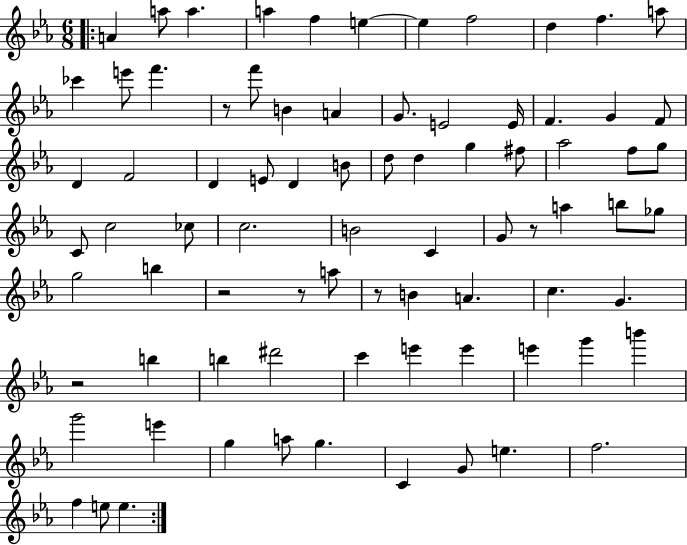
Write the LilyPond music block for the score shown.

{
  \clef treble
  \numericTimeSignature
  \time 6/8
  \key ees \major
  \repeat volta 2 { \bar ".|:" a'4 a''8 a''4. | a''4 f''4 e''4~ | e''4 f''2 | d''4 f''4. a''8 | \break ces'''4 e'''8 f'''4. | r8 f'''8 b'4 a'4 | g'8. e'2 e'16 | f'4. g'4 f'8 | \break d'4 f'2 | d'4 e'8 d'4 b'8 | d''8 d''4 g''4 fis''8 | aes''2 f''8 g''8 | \break c'8 c''2 ces''8 | c''2. | b'2 c'4 | g'8 r8 a''4 b''8 ges''8 | \break g''2 b''4 | r2 r8 a''8 | r8 b'4 a'4. | c''4. g'4. | \break r2 b''4 | b''4 dis'''2 | c'''4 e'''4 e'''4 | e'''4 g'''4 b'''4 | \break g'''2 e'''4 | g''4 a''8 g''4. | c'4 g'8 e''4. | f''2. | \break f''4 e''8 e''4. | }
}